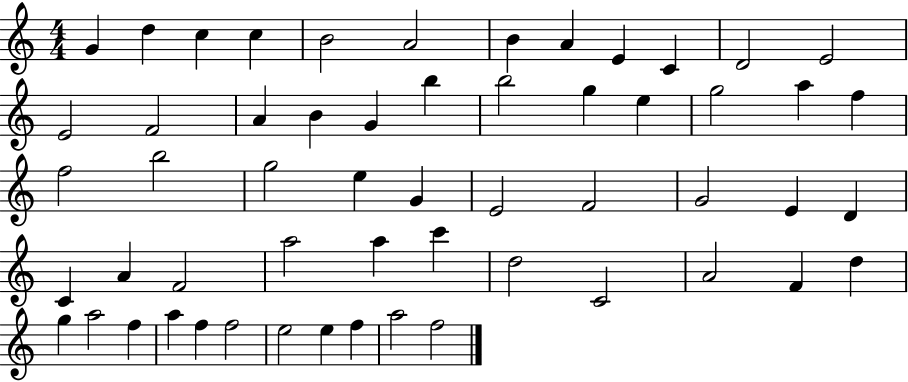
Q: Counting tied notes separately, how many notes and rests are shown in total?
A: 56